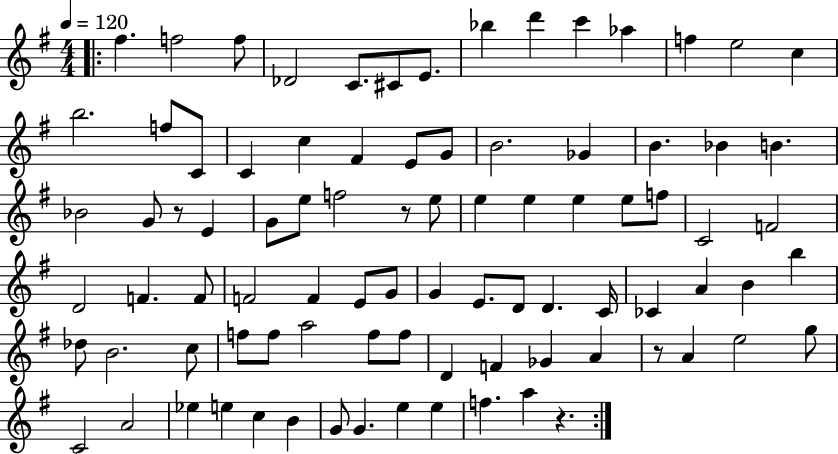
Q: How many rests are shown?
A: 4